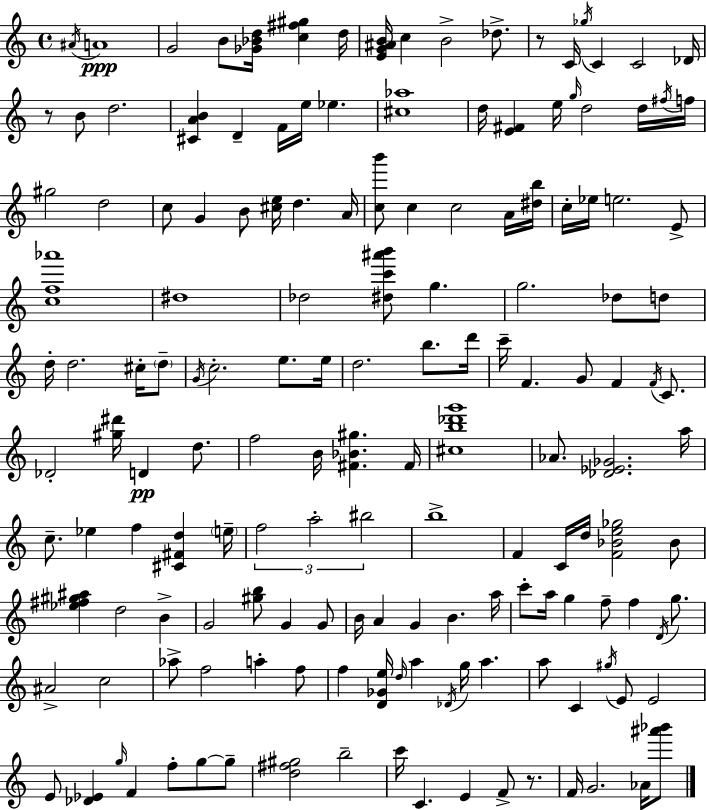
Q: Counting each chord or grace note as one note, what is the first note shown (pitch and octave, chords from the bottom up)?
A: A#4